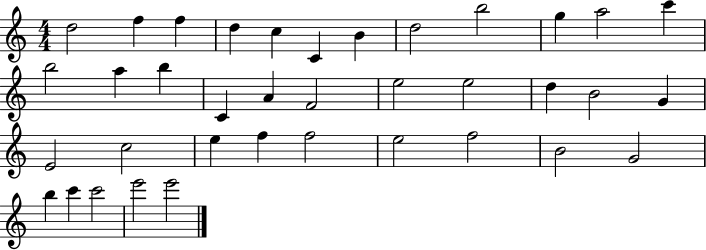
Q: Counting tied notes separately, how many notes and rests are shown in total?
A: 37